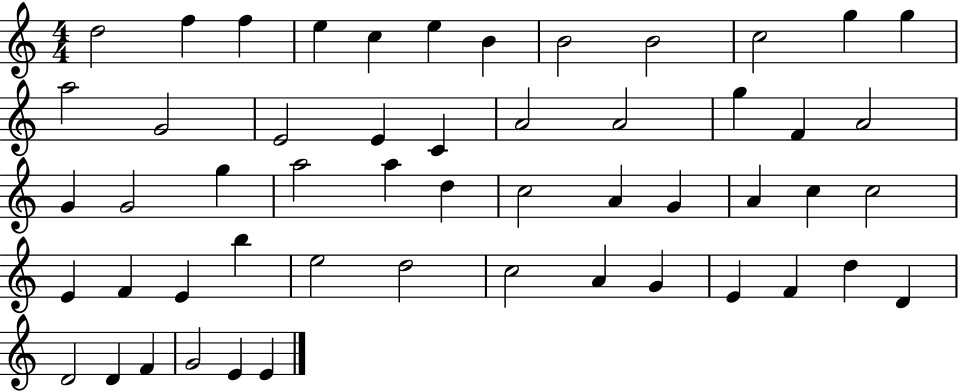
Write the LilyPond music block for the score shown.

{
  \clef treble
  \numericTimeSignature
  \time 4/4
  \key c \major
  d''2 f''4 f''4 | e''4 c''4 e''4 b'4 | b'2 b'2 | c''2 g''4 g''4 | \break a''2 g'2 | e'2 e'4 c'4 | a'2 a'2 | g''4 f'4 a'2 | \break g'4 g'2 g''4 | a''2 a''4 d''4 | c''2 a'4 g'4 | a'4 c''4 c''2 | \break e'4 f'4 e'4 b''4 | e''2 d''2 | c''2 a'4 g'4 | e'4 f'4 d''4 d'4 | \break d'2 d'4 f'4 | g'2 e'4 e'4 | \bar "|."
}